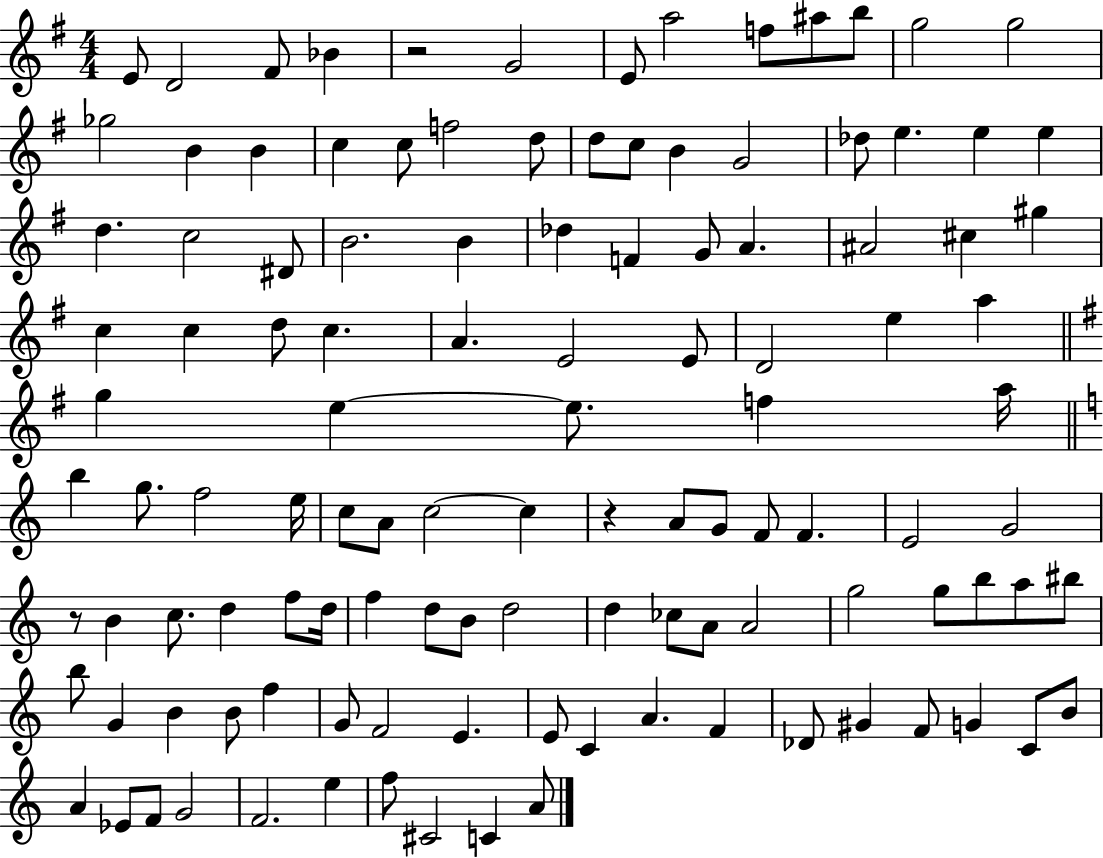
X:1
T:
M:4/4
L:1/8
K:G
E D4 F _B2 | z4 G4 | E a4 =f ^a b | g4 g4 |
_g4 B2 B2 | c2 c =f4 d | d c B2 G4 | _d e3 e2 e2 |
d3 c4 ^D | B6 B2 | _d2 =F2 G A3 | ^A4 ^c2 ^g2 |
c2 c2 d c3 | A3 E4 E | D4 e2 a2 ||
K:G
g2 e2- e3/2 =f2 a/2 ||
K:C
b2 g3/2 f4 e/2 | c A c4- c2 | z2 A G F F3 | E4 G4 |
z B2 c3/2 d2 f d/2 | f2 d B d4 | d2 _c A A4 | g4 g b a ^b |
b G2 B2 B f2 | G F4 E3 | E C2 A3 F2 | _D ^G2 F =G2 C B |
A2 _E F G4 | F6 e2 | f ^C4 =C2 A |]